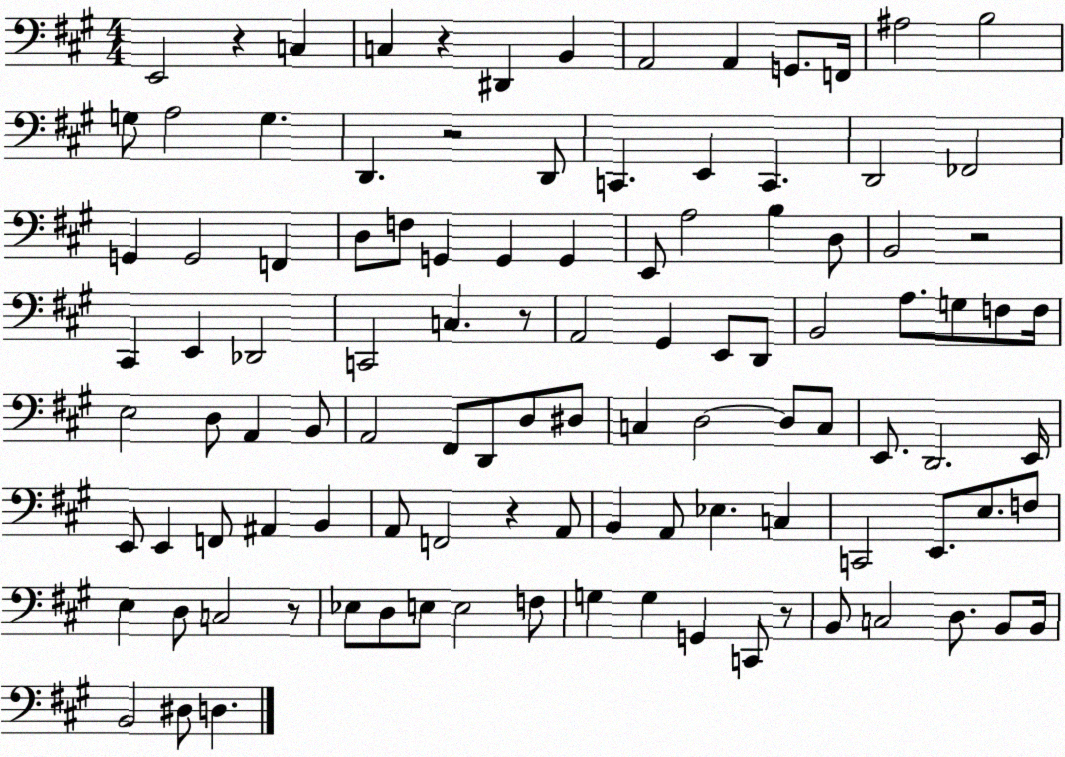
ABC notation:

X:1
T:
M:4/4
L:1/8
K:A clef=bass
E,,4 z2 =C,2 | =C,2 z2 ^D,,2 B,,2 | A,,4 A,,2 =G,,3/2 =F,,/2 | ^A,4 B,4 |
=G, A,4 =G,3 | D,,3 z4 D,, | =C,,3 E,,2 =C,,3 | D,,4 _F,,4 |
=G,,2 =G,,4 =F,,2 | D, =F, =G,,2 =G,,2 =G,,2 | E,, A,4 B,2 D, | B,,4 z4 |
C,,2 E,,2 _D,,4 | =C,,4 =C,3 z | A,,4 G,,2 E,, D,, | B,,4 A,3/2 =G, =F, =F,/2 |
E,4 D, A,,2 B,, | A,,4 F,, D,, D, ^D, | =C,2 D,4- D, =C, | E,,3/2 D,,6 E,,/2 |
E,, E,,2 =F,, ^A,,2 B,,2 | A,, =F,,4 z2 A,, | B,,2 A,, _E,3 =C,2 | =C,,4 E,,3/2 E,3/2 =F, |
E,2 D, =C,4 z | _E, D, =E, =E,4 =F, | =G,2 =G,2 =G,,2 =C,, z | B,, =C,4 D,3/2 B,, B,,/2 |
B,,4 ^D, =D,3 |]